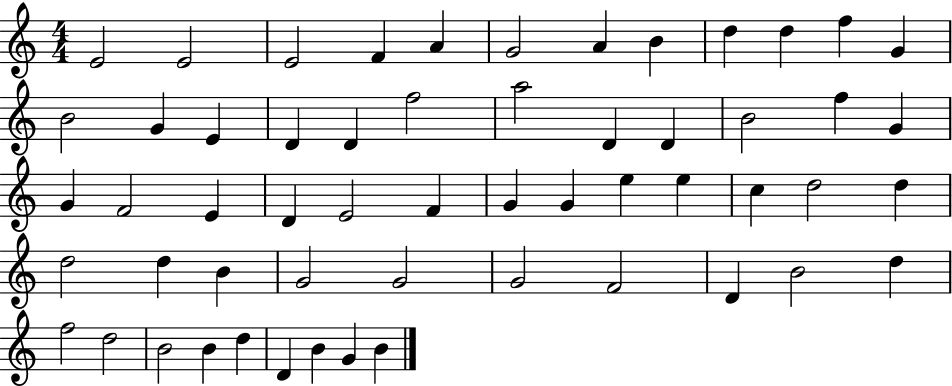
E4/h E4/h E4/h F4/q A4/q G4/h A4/q B4/q D5/q D5/q F5/q G4/q B4/h G4/q E4/q D4/q D4/q F5/h A5/h D4/q D4/q B4/h F5/q G4/q G4/q F4/h E4/q D4/q E4/h F4/q G4/q G4/q E5/q E5/q C5/q D5/h D5/q D5/h D5/q B4/q G4/h G4/h G4/h F4/h D4/q B4/h D5/q F5/h D5/h B4/h B4/q D5/q D4/q B4/q G4/q B4/q